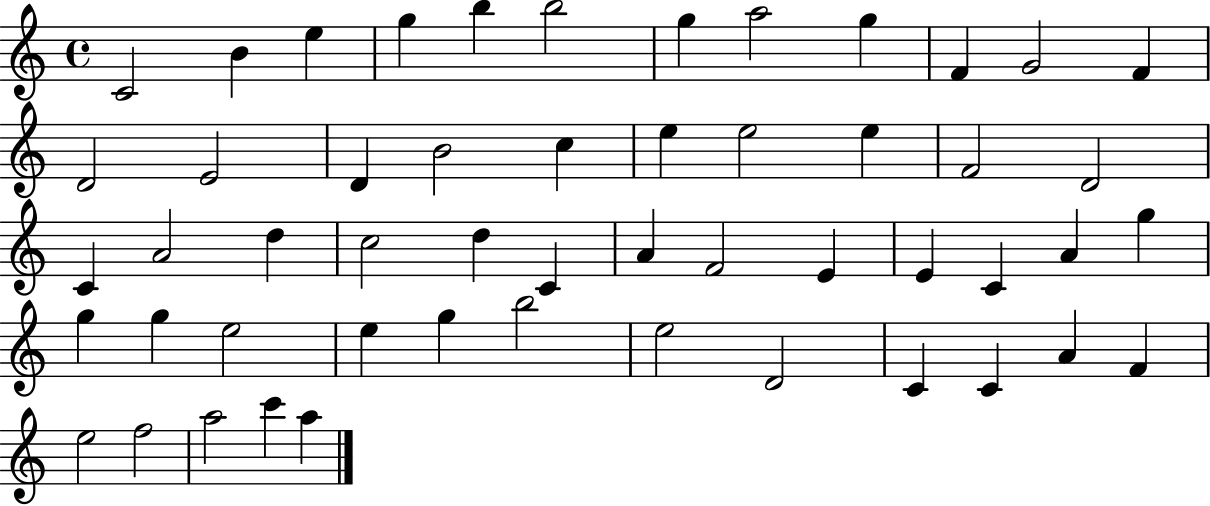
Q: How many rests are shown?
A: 0